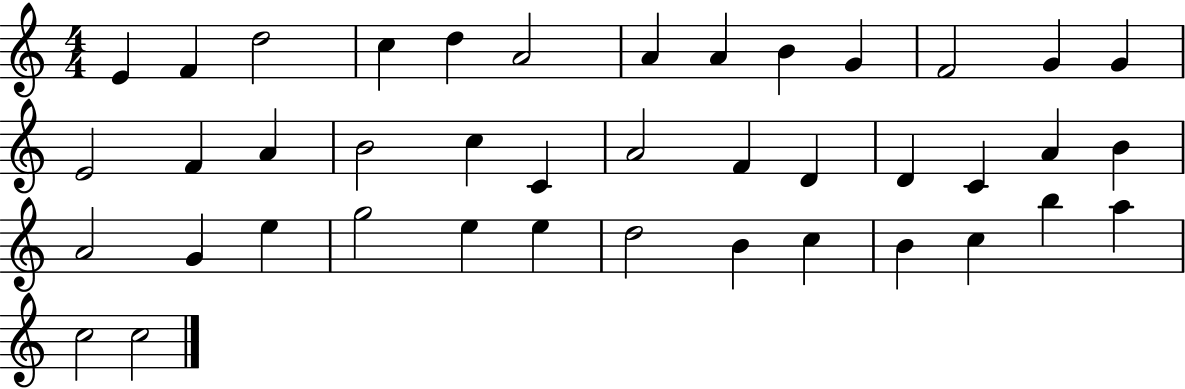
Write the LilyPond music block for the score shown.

{
  \clef treble
  \numericTimeSignature
  \time 4/4
  \key c \major
  e'4 f'4 d''2 | c''4 d''4 a'2 | a'4 a'4 b'4 g'4 | f'2 g'4 g'4 | \break e'2 f'4 a'4 | b'2 c''4 c'4 | a'2 f'4 d'4 | d'4 c'4 a'4 b'4 | \break a'2 g'4 e''4 | g''2 e''4 e''4 | d''2 b'4 c''4 | b'4 c''4 b''4 a''4 | \break c''2 c''2 | \bar "|."
}